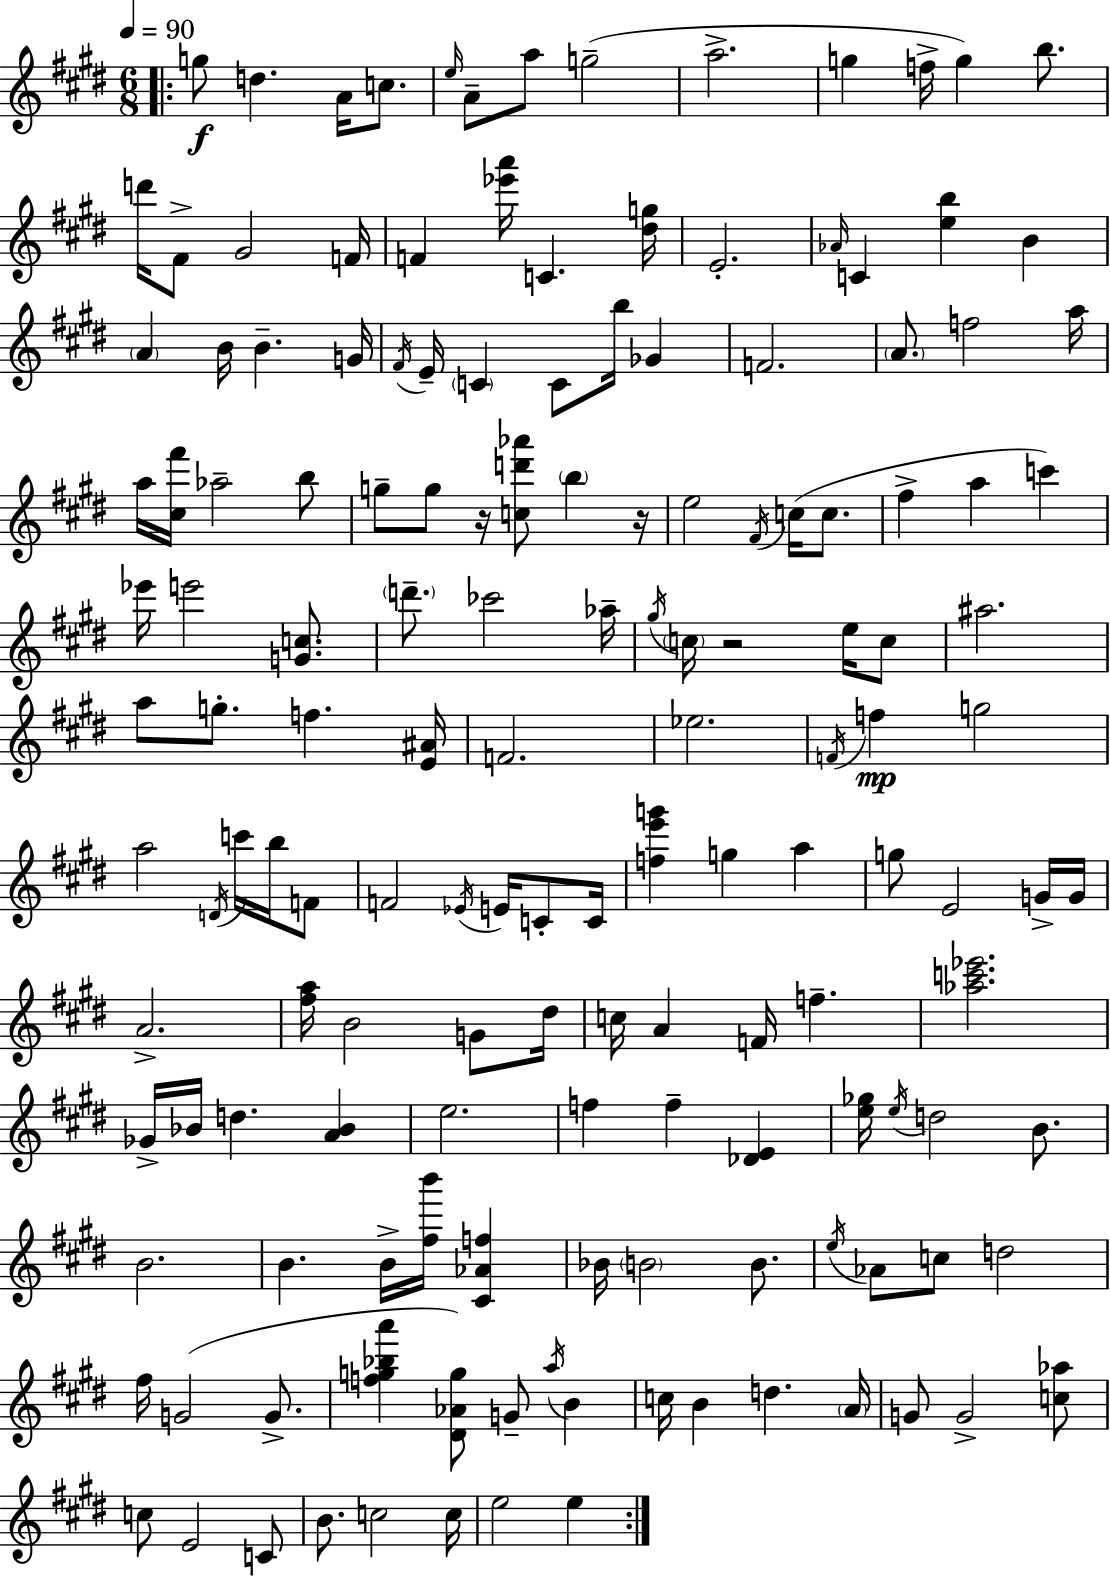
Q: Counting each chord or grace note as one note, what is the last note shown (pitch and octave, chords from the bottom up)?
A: E5